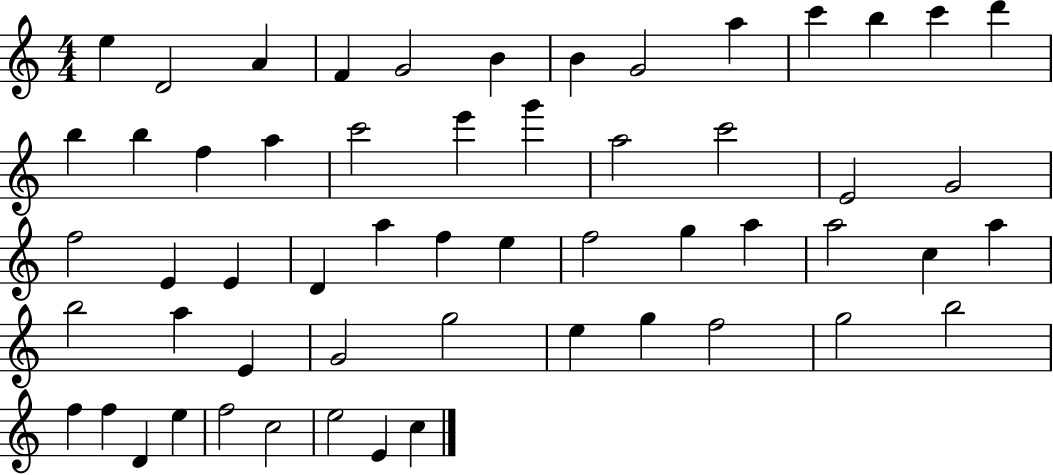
E5/q D4/h A4/q F4/q G4/h B4/q B4/q G4/h A5/q C6/q B5/q C6/q D6/q B5/q B5/q F5/q A5/q C6/h E6/q G6/q A5/h C6/h E4/h G4/h F5/h E4/q E4/q D4/q A5/q F5/q E5/q F5/h G5/q A5/q A5/h C5/q A5/q B5/h A5/q E4/q G4/h G5/h E5/q G5/q F5/h G5/h B5/h F5/q F5/q D4/q E5/q F5/h C5/h E5/h E4/q C5/q